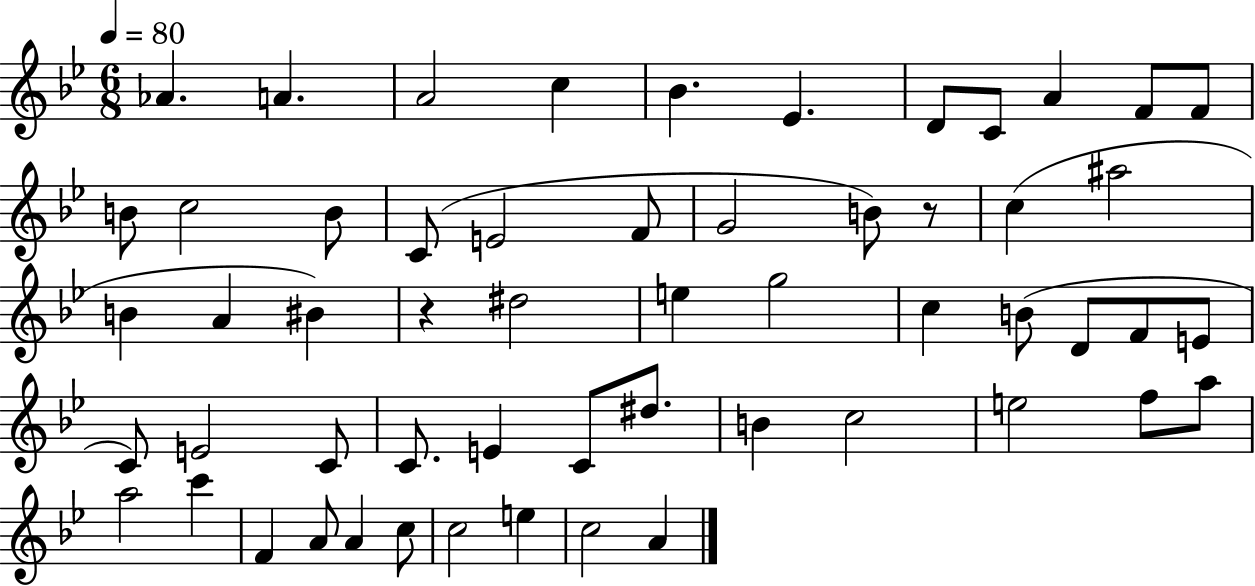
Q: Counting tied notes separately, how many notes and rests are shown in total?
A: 56